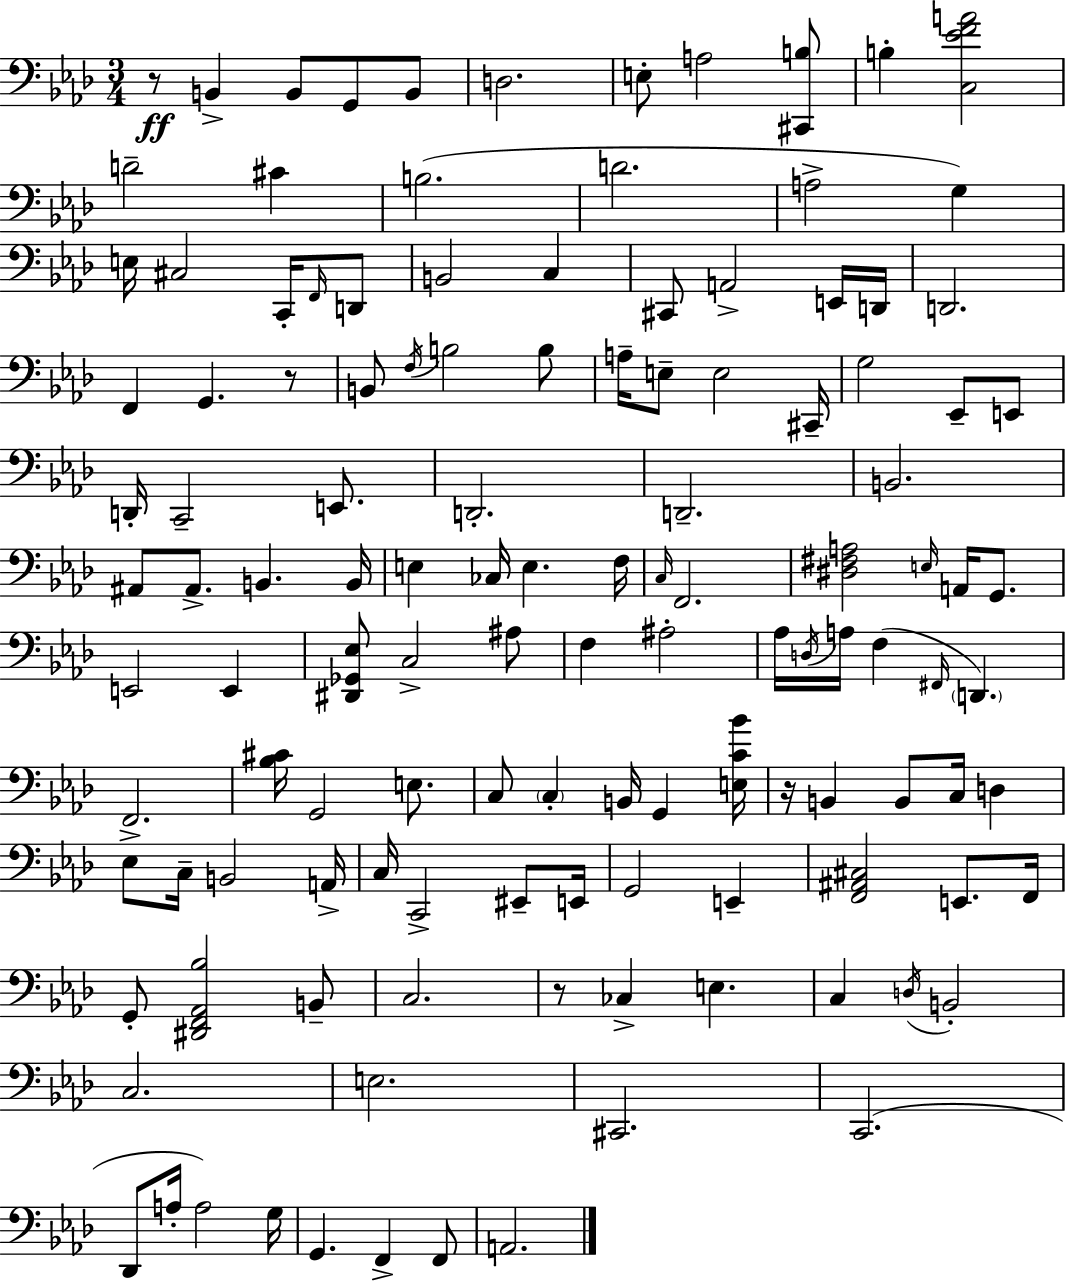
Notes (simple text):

R/e B2/q B2/e G2/e B2/e D3/h. E3/e A3/h [C#2,B3]/e B3/q [C3,Eb4,F4,A4]/h D4/h C#4/q B3/h. D4/h. A3/h G3/q E3/s C#3/h C2/s {F2/s} D2/e B2/h C3/q C#2/e A2/h E2/s D2/s D2/h. F2/q G2/q. R/e B2/e {F3/s} B3/h B3/e A3/s E3/e E3/h C#2/s G3/h Eb2/e E2/e D2/s C2/h E2/e. D2/h. D2/h. B2/h. A#2/e A#2/e. B2/q. B2/s E3/q Cb3/s E3/q. F3/s {C3/s} F2/h. [D#3,F#3,A3]/h {E3/s} A2/s G2/e. E2/h E2/q [D#2,Gb2,Eb3]/e C3/h A#3/e F3/q A#3/h Ab3/s {D3/s} A3/s F3/q {F#2/s} D2/q. F2/h. [Bb3,C#4]/s G2/h E3/e. C3/e C3/q B2/s G2/q [E3,C4,Bb4]/s R/s B2/q B2/e C3/s D3/q Eb3/e C3/s B2/h A2/s C3/s C2/h E#2/e E2/s G2/h E2/q [F2,A#2,C#3]/h E2/e. F2/s G2/e [D#2,F2,Ab2,Bb3]/h B2/e C3/h. R/e Cb3/q E3/q. C3/q {D3/s} B2/h C3/h. E3/h. C#2/h. C2/h. Db2/e A3/s A3/h G3/s G2/q. F2/q F2/e A2/h.